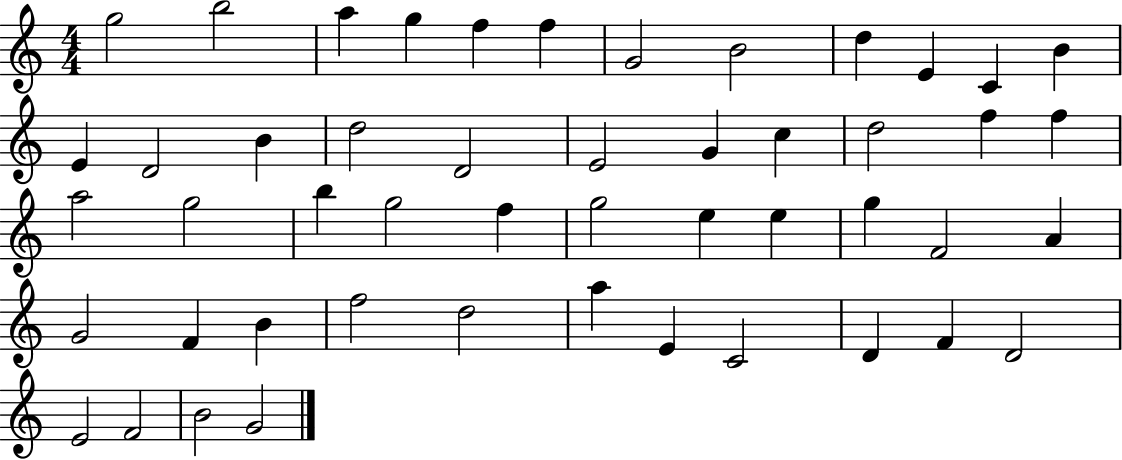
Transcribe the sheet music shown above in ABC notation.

X:1
T:
M:4/4
L:1/8
K:C
g4 b4 | a2 g2 f2 f2 | G4 B4 | d2 E2 C2 B2 |
E2 D4 B2 | d4 D4 | E4 G2 c2 | d4 f2 f2 |
a4 g4 | b2 g4 f2 | g4 e2 e2 | g2 F4 A2 |
G4 F2 B2 | f4 d4 | a2 E2 C4 | D2 F2 D4 |
E4 F4 | B4 G4 |]